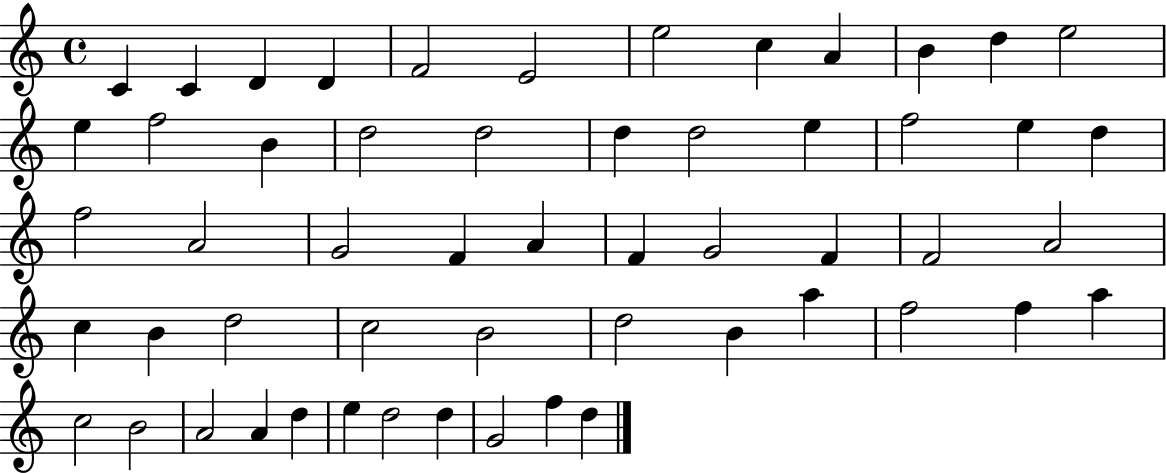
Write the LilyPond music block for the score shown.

{
  \clef treble
  \time 4/4
  \defaultTimeSignature
  \key c \major
  c'4 c'4 d'4 d'4 | f'2 e'2 | e''2 c''4 a'4 | b'4 d''4 e''2 | \break e''4 f''2 b'4 | d''2 d''2 | d''4 d''2 e''4 | f''2 e''4 d''4 | \break f''2 a'2 | g'2 f'4 a'4 | f'4 g'2 f'4 | f'2 a'2 | \break c''4 b'4 d''2 | c''2 b'2 | d''2 b'4 a''4 | f''2 f''4 a''4 | \break c''2 b'2 | a'2 a'4 d''4 | e''4 d''2 d''4 | g'2 f''4 d''4 | \break \bar "|."
}